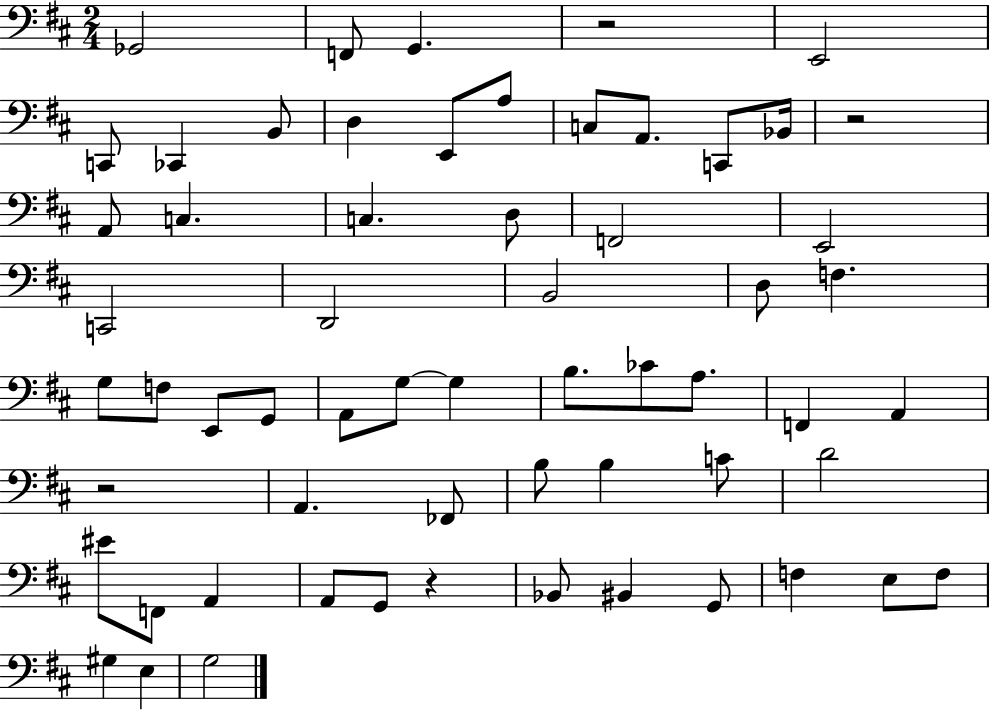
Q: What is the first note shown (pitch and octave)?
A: Gb2